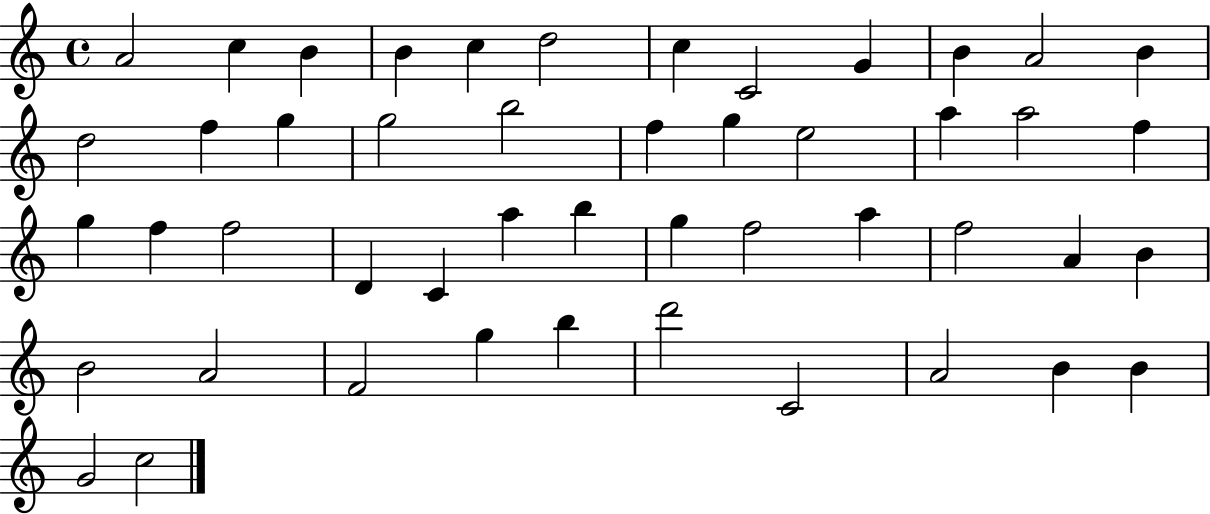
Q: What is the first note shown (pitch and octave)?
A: A4